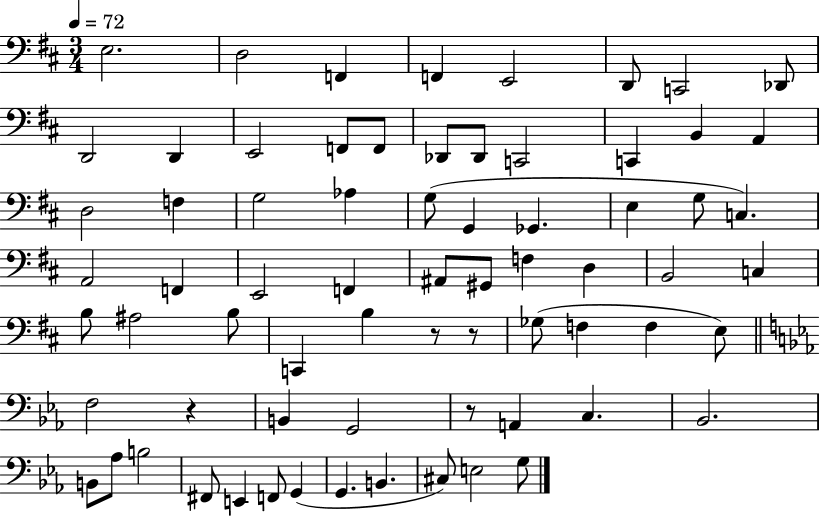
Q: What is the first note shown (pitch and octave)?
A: E3